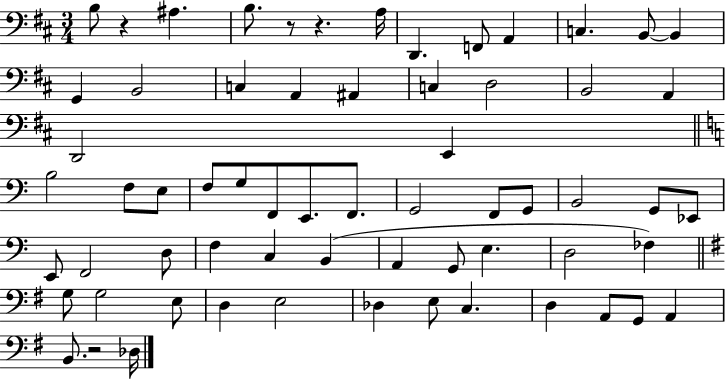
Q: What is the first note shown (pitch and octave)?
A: B3